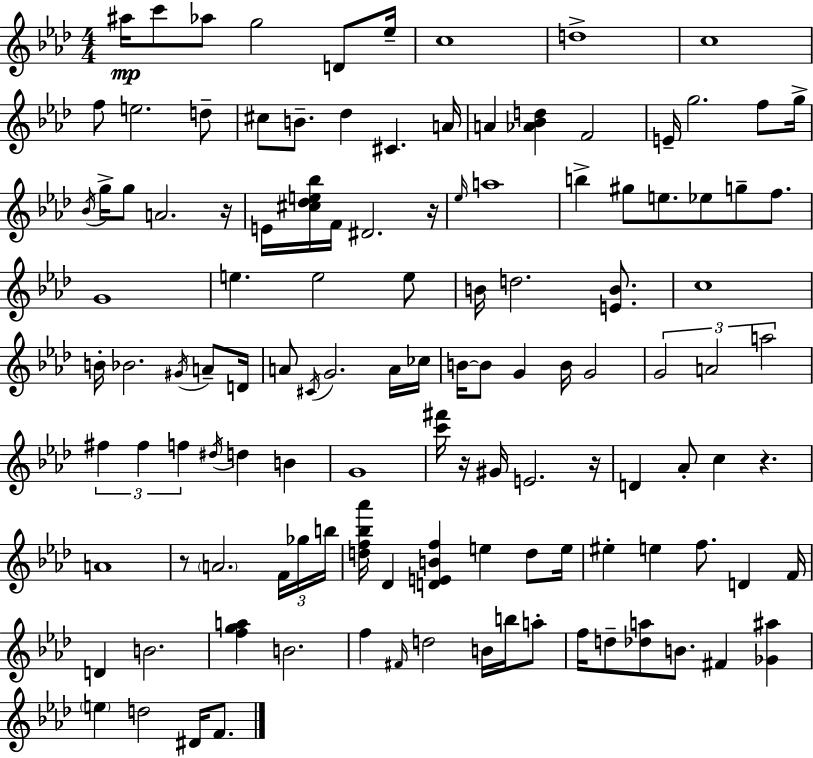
X:1
T:
M:4/4
L:1/8
K:Ab
!mp!^a/2 c' _a g4 =D !tenuto!e/2 | c8 | !accent!=d8 | c8 |
f =e6 !tenuto!=d | ^c !tenuto!=B3/2 d2 ^C3 =A/2 | =A2 [_AB=d]2 F4 | !tenuto!=E/2 g6 f !accent!g/2 |
{/B/2} !accent!g/2 g =A6 z/2 | =E/2 [^cd=eb]/2 F/2 ^D6 z/2 | {e/2} =a8 | !accent!=b2 ^g =e3/2 _e !tenuto!=g f3/2 |
G8 | =e3 =e4 =e | =B/2 =d6 [=E=B]3/2 | c8 |
.=B/2 _B6 {/^G/2} !tenuto!=A =D/2 | =A {/^C/2} G6 =A/2 _c/2 | =B/2- =B G2 =B/2 G4 | (3G4 =A4 =a4 |
(3^f2 ^f2 =f2 {/^d/2} =d2 =B2 | G8 | [c'^f']/2 z/2 ^G/2 =E6 z/2 | =D2 .A c2 z3 |
=A8 | z =A6 (3F/2 _g/2 =b/2 | [=dfba']/2 _D2 [=D=E=Bf]2 =e2 =d =e/2 | .^e2 =e2 f3/2 =D2 F/2 |
=D2 =B6 | [fg=a]2 =B6 | f2 {^F/2} =d4 =B/2 =b/2 .=a | f/2 !tenuto!=d [_d=a] =B3/2 ^F2 [_G^a]2 |
=e2 =d4 ^D/2 F3/2 |]